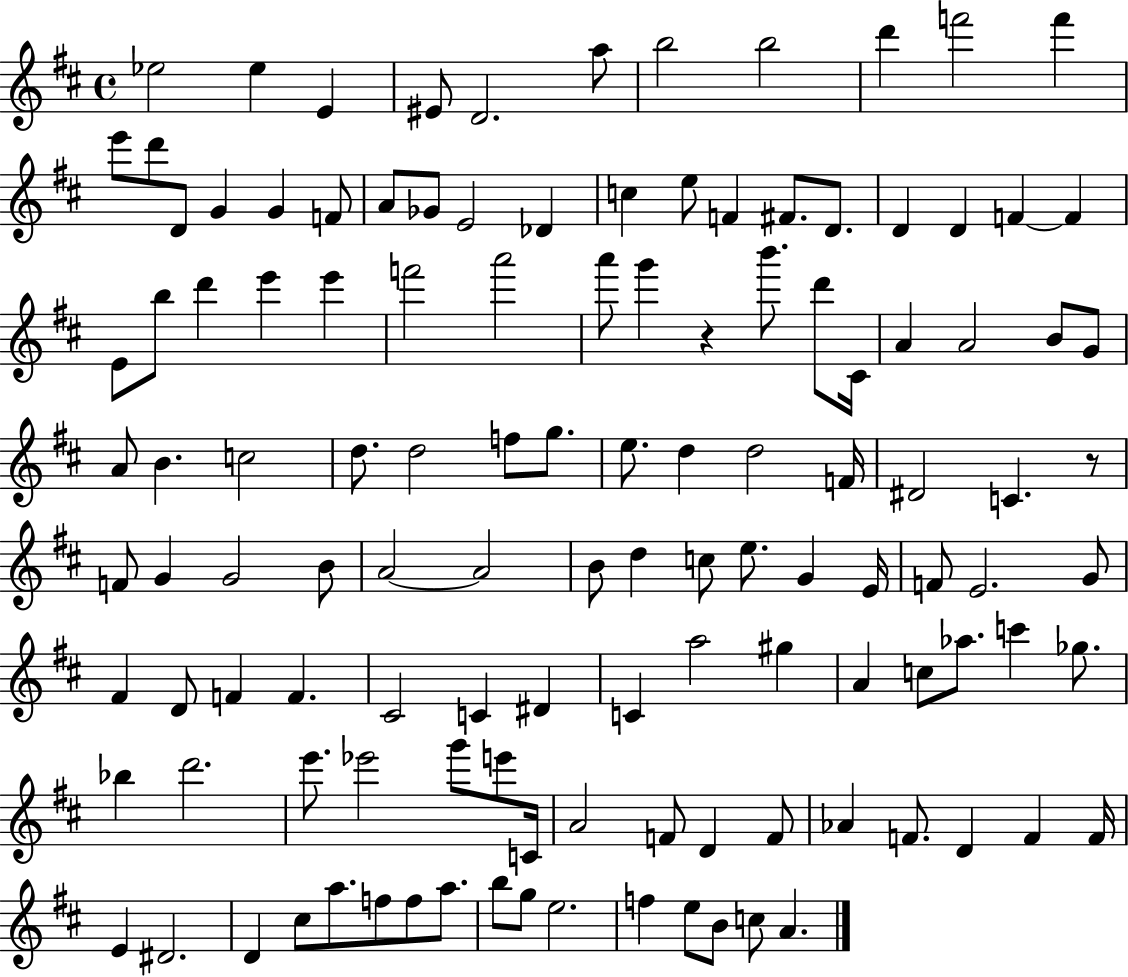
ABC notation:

X:1
T:
M:C
L:1/8
K:D
_e4 _e2 =E2 | ^E D6 a | b4 b4 | d'2 =f'4 =f'2 |
e' d' D G2 G2 =F | A _G E4 _D2 | =c2 e =F2 ^F3/2 D3/2 | D2 D2 =F2- =F2 |
E b d'2 e'2 e'2 | =f'4 a'4 | a' g'2 z2 b'3/2 d' C/2 | A2 A4 B G |
A B3 =c4 | d3/2 d4 =f g3/2 | e3/2 d2 d4 =F/2 | ^D4 =C3 z |
=F G2 G4 B | A4- A4 | B d2 =c e3/2 G2 E/2 | =F E6 G |
F2 D =F2 =F3 | C4 =C2 ^D2 | =C2 a4 ^g2 | A2 =c _a3/2 =c'2 _g3/2 |
_b2 d'6 | e'3/2 _e'4 g' =e' =C/2 | A4 =F D2 =F | _A2 =F3/2 D2 =F2 =F/2 |
E2 ^D6 | D2 c a3/2 =f =f a3/2 | b g e6 | =f2 e B =c A3 |]